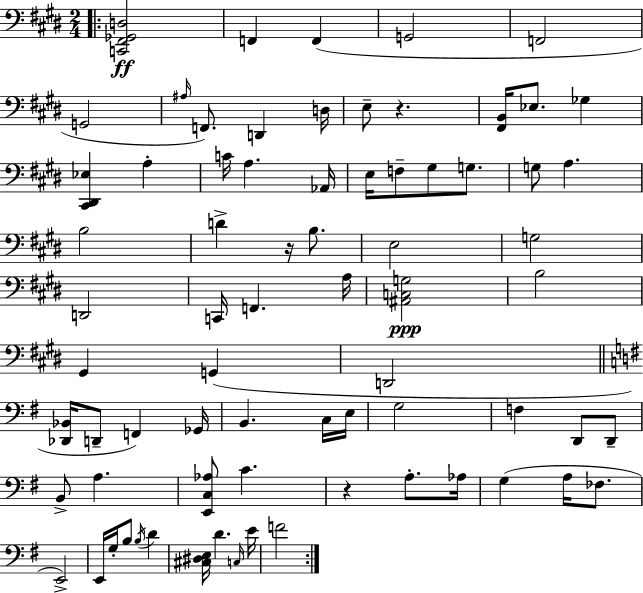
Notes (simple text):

[C2,F#2,Gb2,D3]/h F2/q F2/q G2/h F2/h G2/h {A#3/s} F2/e. D2/q D3/s E3/e R/q. [F#2,B2]/s Eb3/e. Gb3/q [C#2,D#2,Eb3]/q A3/q C4/s A3/q. Ab2/s E3/s F3/e G#3/e G3/e. G3/e A3/q. B3/h D4/q R/s B3/e. E3/h G3/h D2/h C2/s F2/q. A3/s [A#2,C3,G3]/h B3/h G#2/q G2/q D2/h [Db2,Bb2]/s D2/e F2/q Gb2/s B2/q. C3/s E3/s G3/h F3/q D2/e D2/e B2/e A3/q. [E2,C3,Ab3]/e C4/q. R/q A3/e. Ab3/s G3/q A3/s Fb3/e. E2/h E2/s G3/s B3/e {B3/s} D4/q [C#3,D#3,E3]/s D4/q. {C3/s} E4/s F4/h